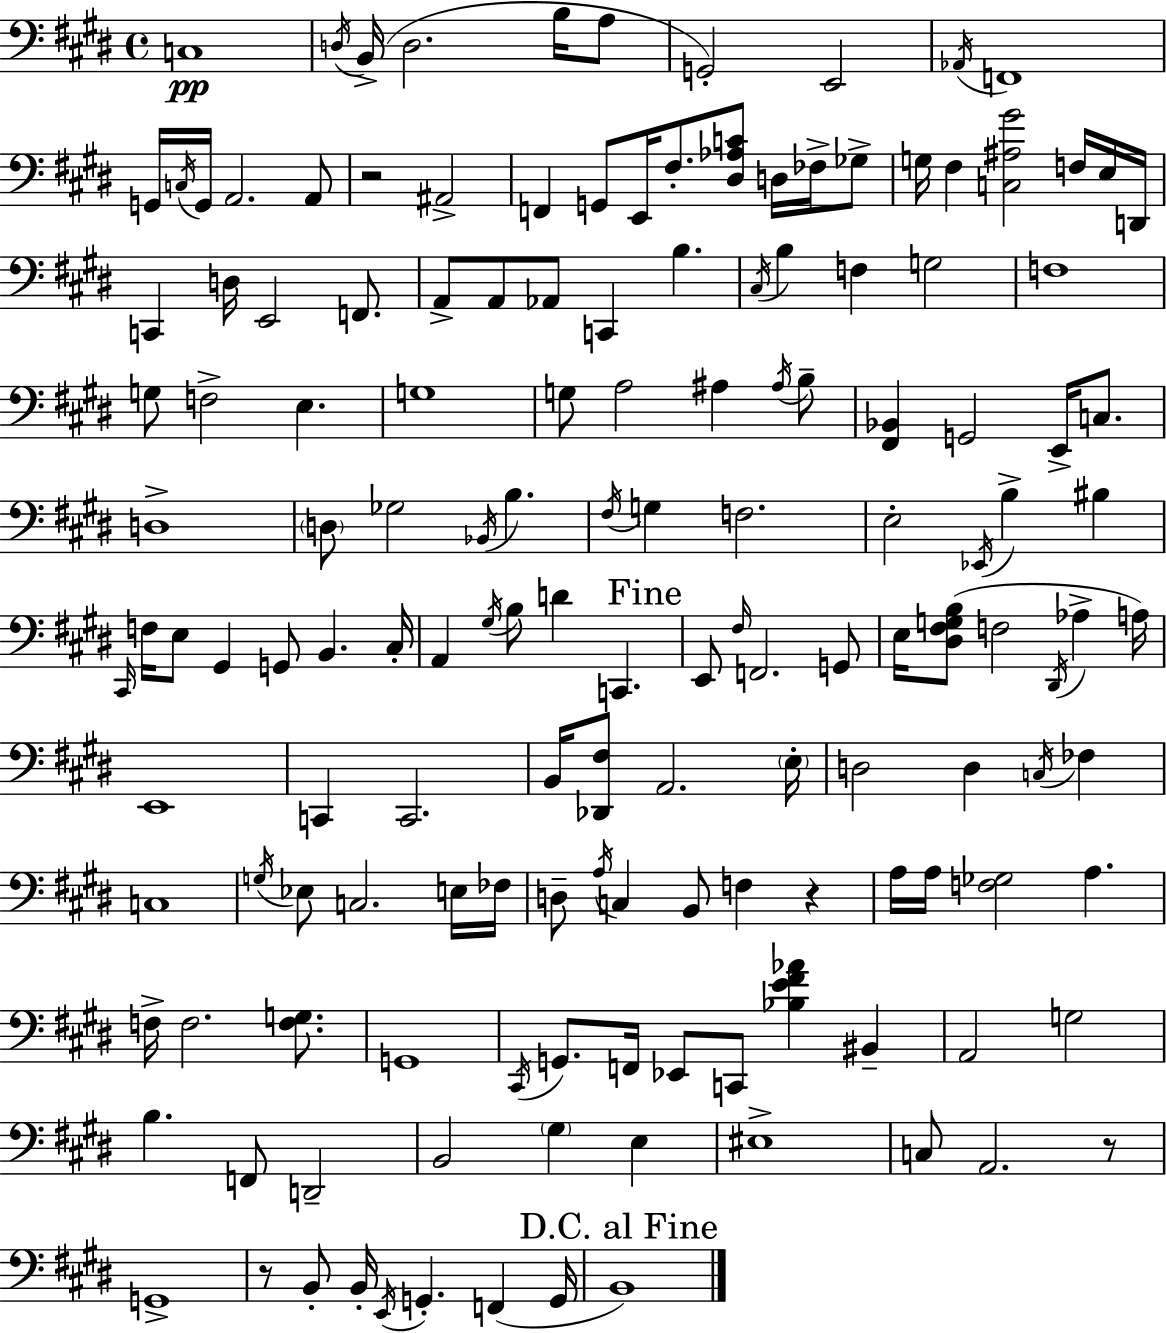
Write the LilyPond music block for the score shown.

{
  \clef bass
  \time 4/4
  \defaultTimeSignature
  \key e \major
  c1\pp | \acciaccatura { d16 }( b,16-> d2. b16 a8 | g,2-.) e,2 | \acciaccatura { aes,16 } f,1 | \break g,16 \acciaccatura { c16 } g,16 a,2. a,8 | r2 ais,2-> | f,4 g,8 e,16 fis8.-. <dis aes c'>8 d16 fes16-> ges8-> | g16 fis4 <c ais gis'>2 f16 e16 d,16 | \break c,4 d16 e,2 f,8. | a,8-> a,8 aes,8 c,4 b4. | \acciaccatura { cis16 } b4 f4 g2 | f1 | \break g8 f2-> e4. | g1 | g8 a2 ais4 \acciaccatura { ais16 } b8-- | <fis, bes,>4 g,2 e,16-> c8. | \break d1-> | \parenthesize d8 ges2 \acciaccatura { bes,16 } b4. | \acciaccatura { fis16 } g4 f2. | e2-. \acciaccatura { ees,16 } b4-> bis4 | \break \grace { cis,16 } f16 e8 gis,4 g,8 b,4. cis16-. | a,4 \acciaccatura { gis16 } b8 d'4 c,4. | \once \override Score.RehearsalMark.break-visibility = #begin-of-line-invisible \once \override Score.RehearsalMark.self-alignment-X = #RIGHT \mark "Fine" e,8 \grace { fis16 } f,2. g,8 | e16 <dis fis g b>8( f2 \acciaccatura { dis,16 } aes4-> a16) | \break e,1 | c,4 c,2. | b,16 <des, fis>8 a,2. \parenthesize e16-. | d2 d4 \acciaccatura { c16 } fes4 | \break c1 | \acciaccatura { g16 } ees8 c2. e16 fes16 | d8-- \acciaccatura { a16 } c4 b,8 f4 r4 | a16 a16 <f ges>2 a4. | \break f16-> f2. <f g>8. | g,1 | \acciaccatura { cis,16 } g,8. f,16 ees,8 c,8 <bes e' fis' aes'>4 bis,4-- | a,2 g2 | \break b4. f,8 d,2-- | b,2 \parenthesize gis4 e4 | eis1-> | c8 a,2. r8 | \break g,1-> | r8 b,8-. b,16-. \acciaccatura { e,16 } g,4.-. f,4( g,16 | b,1) | \once \override Score.RehearsalMark.break-visibility = #begin-of-line-invisible \once \override Score.RehearsalMark.self-alignment-X = #RIGHT \mark "D.C. al Fine" \bar "|."
}